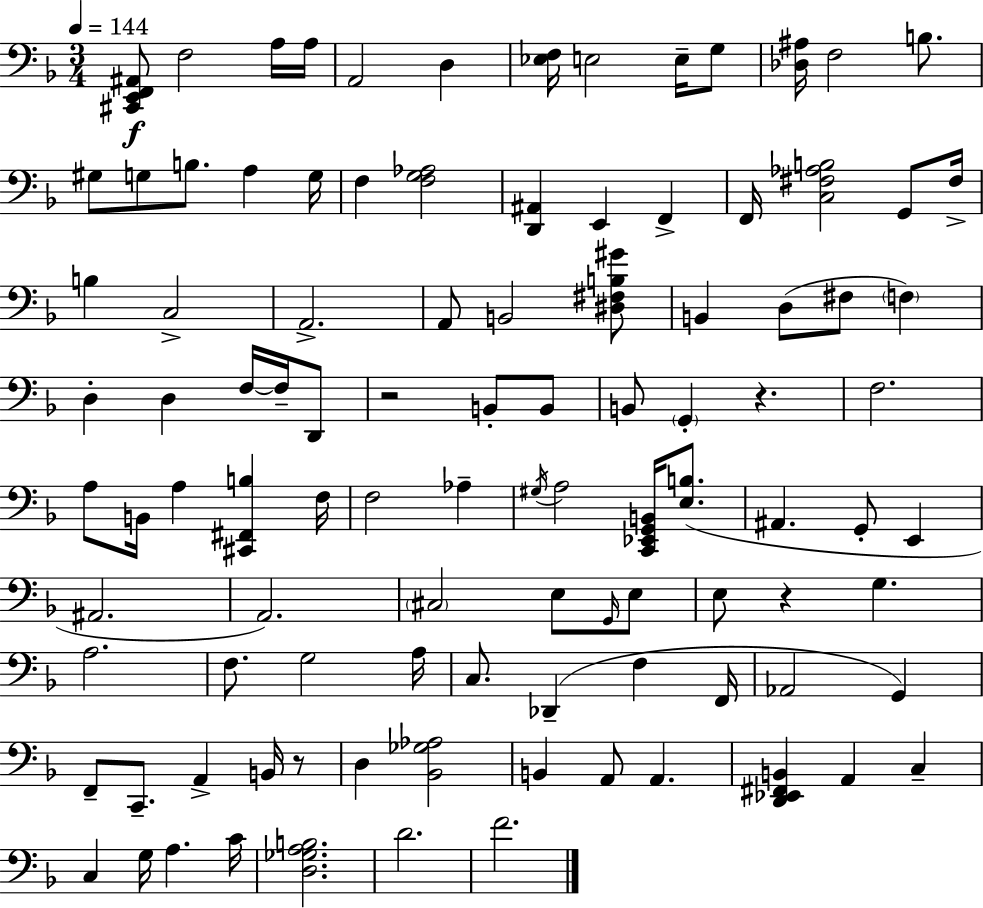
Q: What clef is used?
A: bass